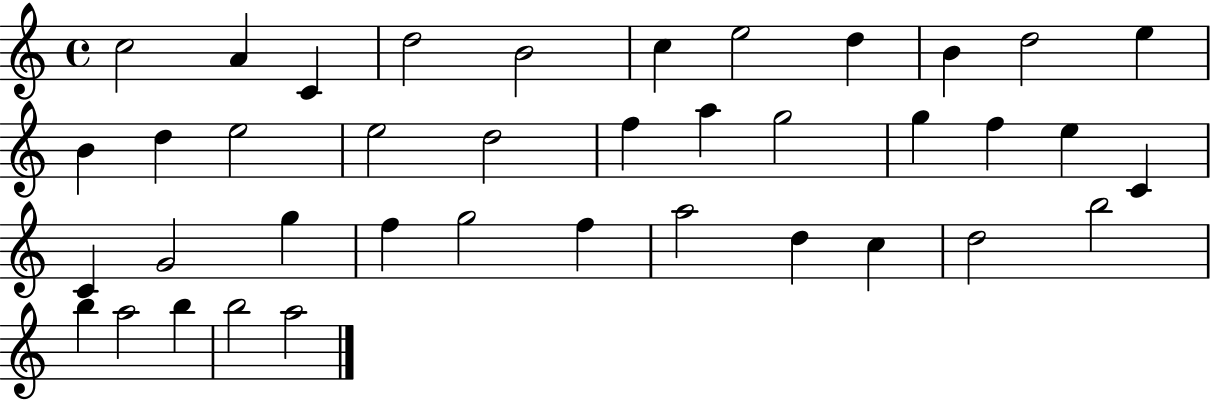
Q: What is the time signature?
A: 4/4